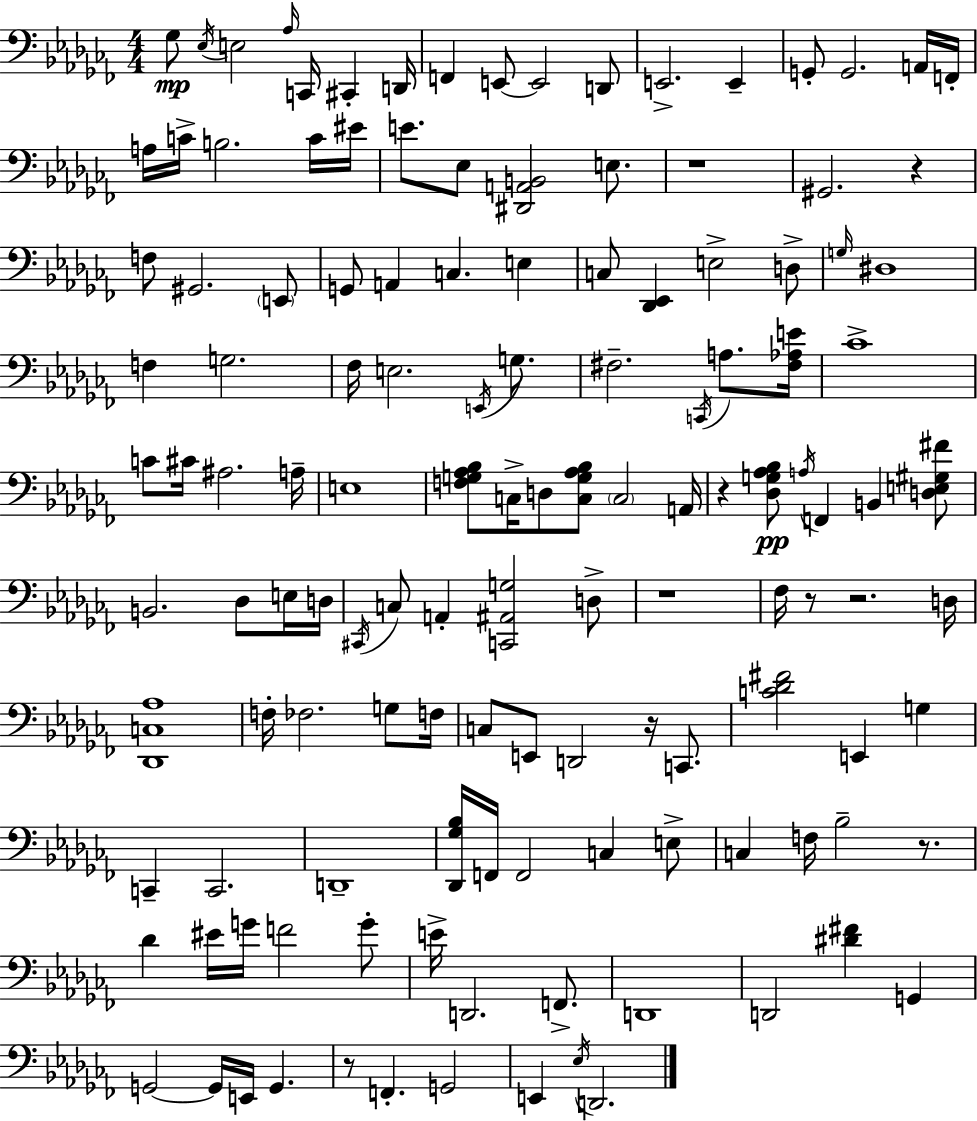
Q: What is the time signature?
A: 4/4